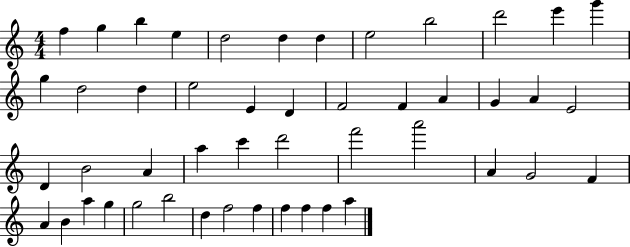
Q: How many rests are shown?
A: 0